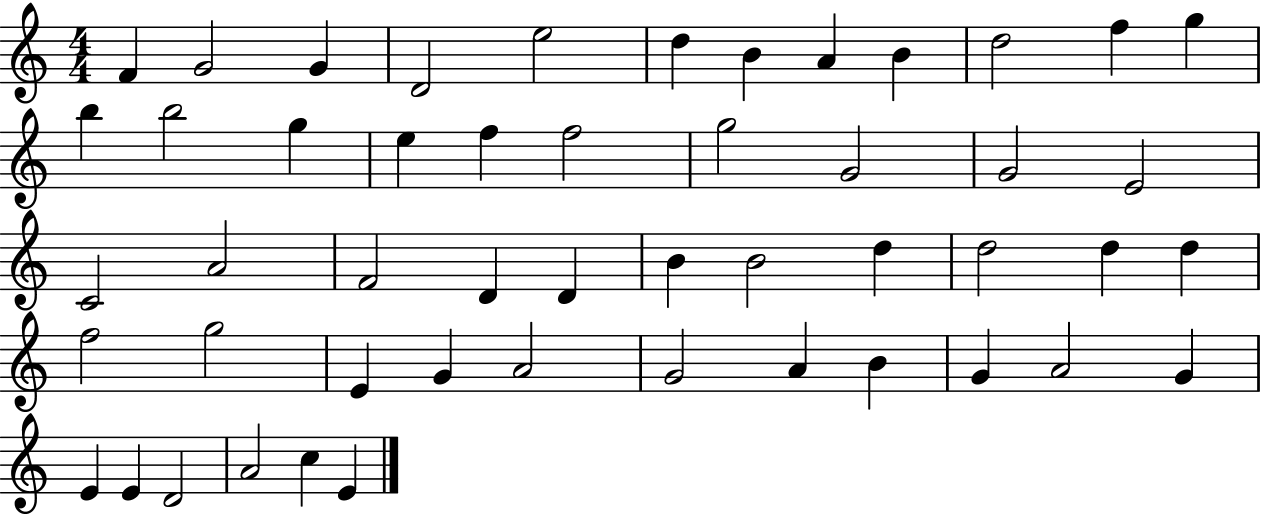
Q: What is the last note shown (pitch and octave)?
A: E4